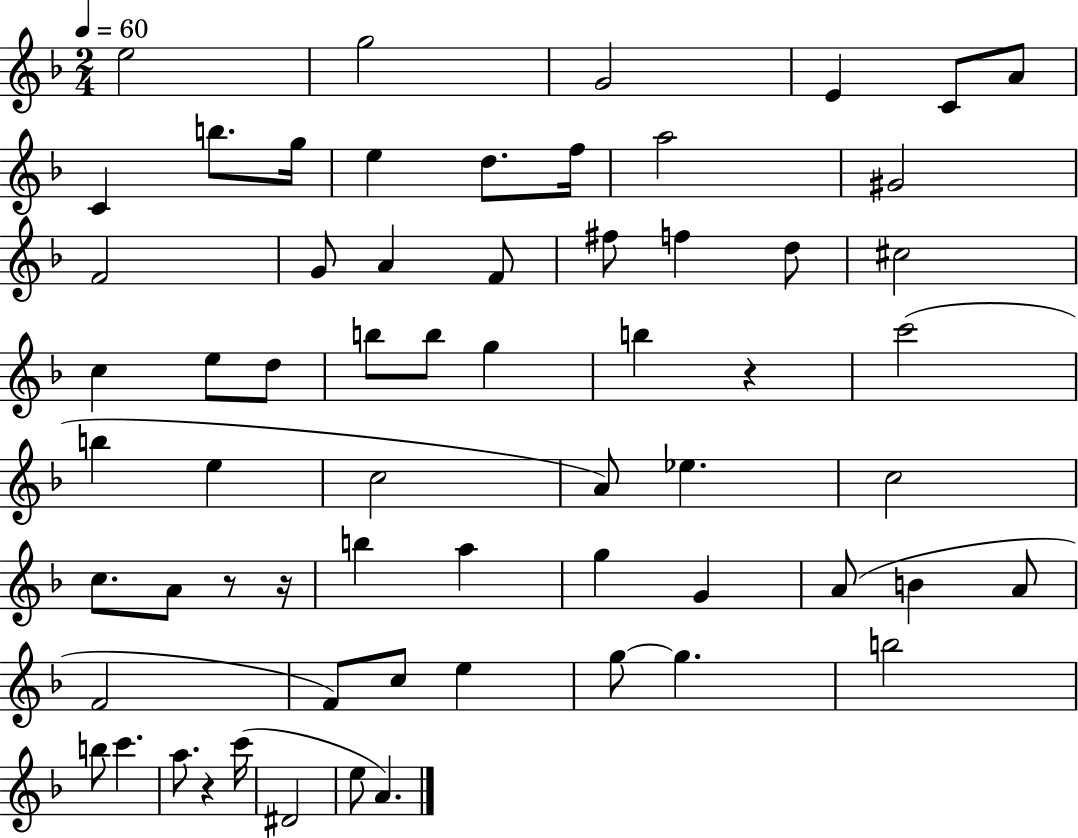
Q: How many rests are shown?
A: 4